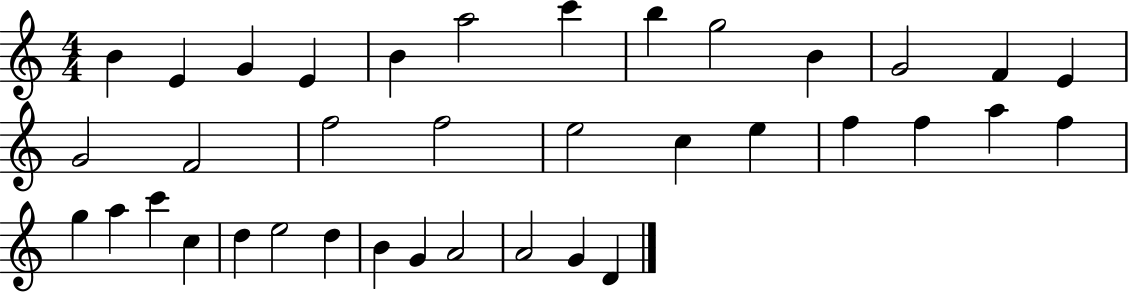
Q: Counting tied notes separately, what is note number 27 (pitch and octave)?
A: C6